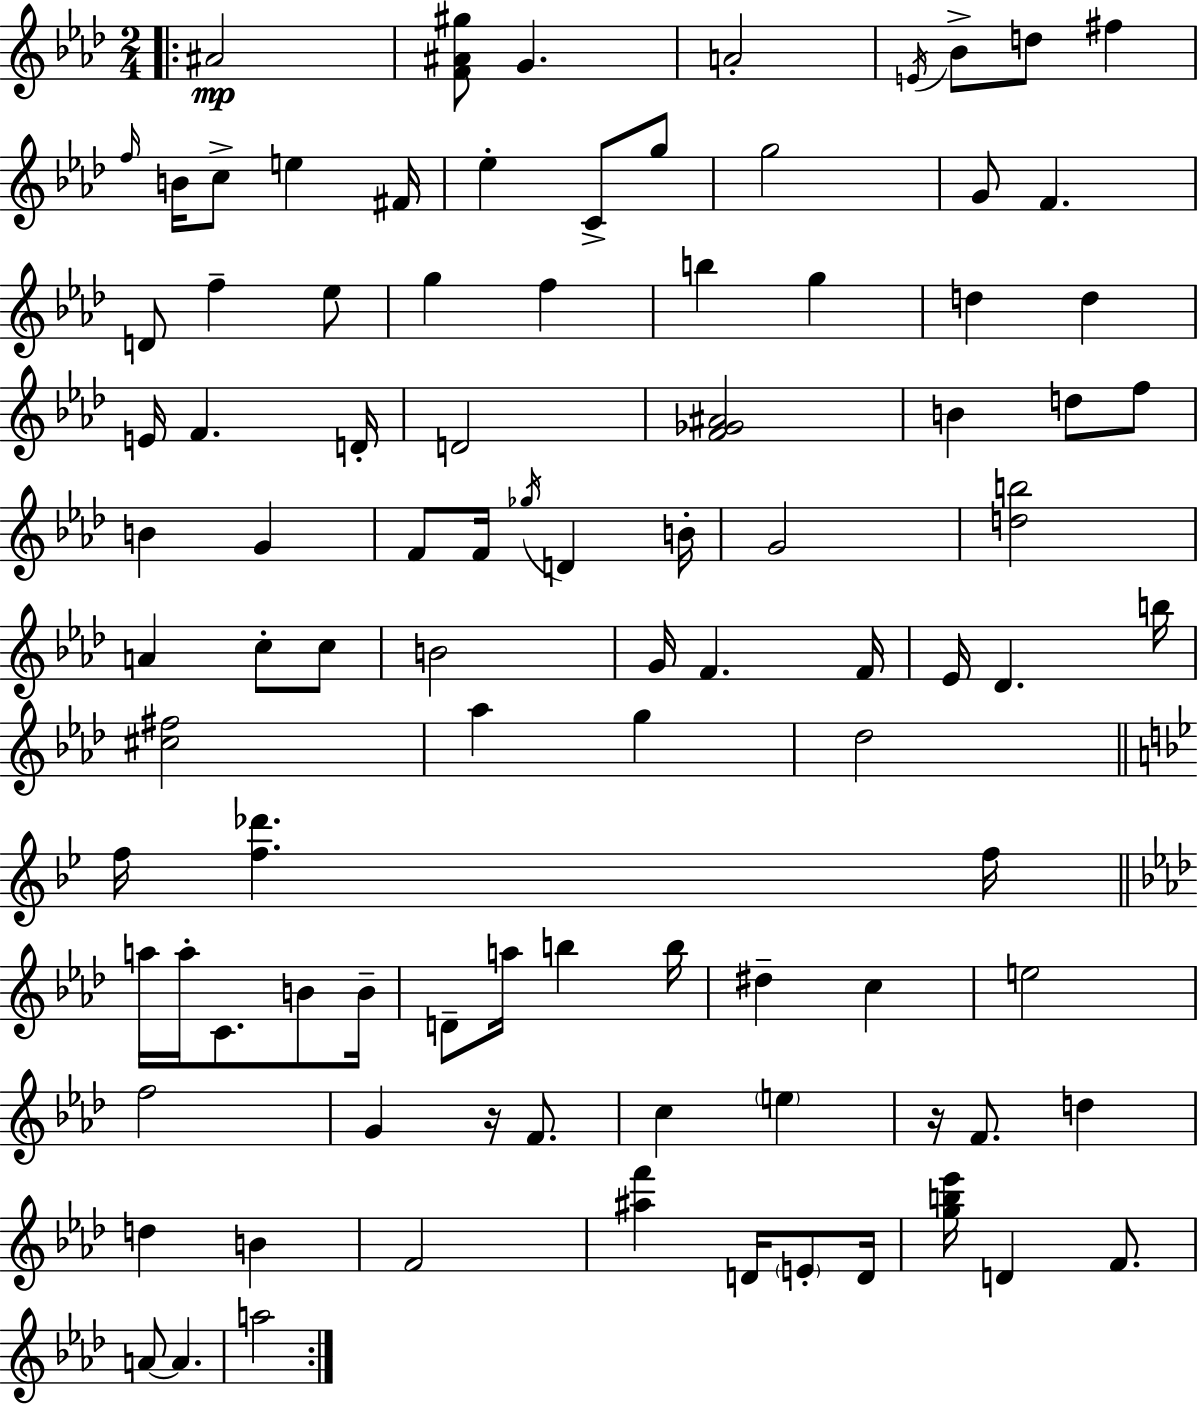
A#4/h [F4,A#4,G#5]/e G4/q. A4/h {E4/s} Bb4/e D5/e F#5/q {F5/s} B4/s C5/e E5/q F#4/s Eb5/q C4/e G5/e G5/h G4/e F4/q. D4/e F5/q Eb5/e G5/q F5/q B5/q G5/q D5/q D5/q E4/s F4/q. D4/s D4/h [F4,Gb4,A#4]/h B4/q D5/e F5/e B4/q G4/q F4/e F4/s {Gb5/s} D4/q B4/s G4/h [D5,B5]/h A4/q C5/e C5/e B4/h G4/s F4/q. F4/s Eb4/s Db4/q. B5/s [C#5,F#5]/h Ab5/q G5/q Db5/h F5/s [F5,Db6]/q. F5/s A5/s A5/s C4/e. B4/e B4/s D4/e A5/s B5/q B5/s D#5/q C5/q E5/h F5/h G4/q R/s F4/e. C5/q E5/q R/s F4/e. D5/q D5/q B4/q F4/h [A#5,F6]/q D4/s E4/e D4/s [G5,B5,Eb6]/s D4/q F4/e. A4/e A4/q. A5/h